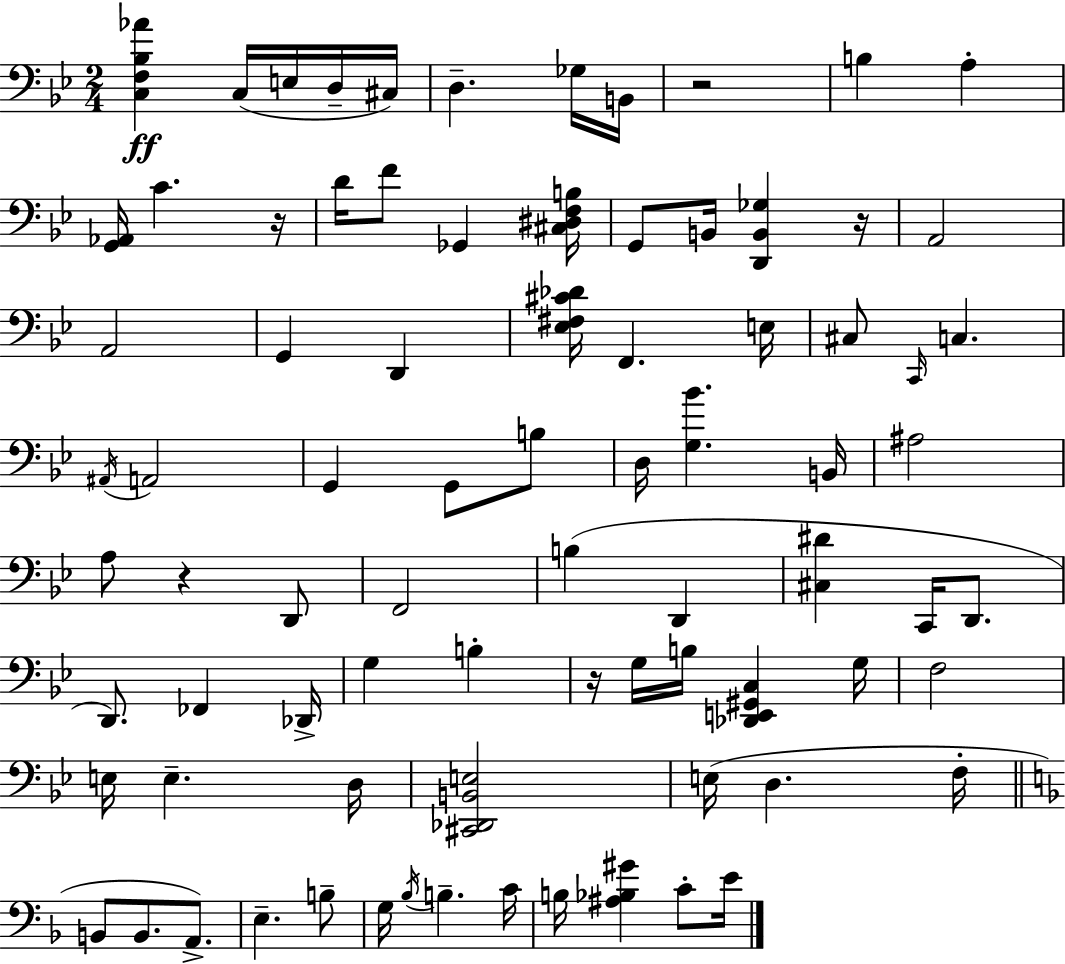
X:1
T:
M:2/4
L:1/8
K:Bb clef=bass
!ff![C,F,B,_A]2 (C,/2 =E,/2 !tenuto!D,/2 ^C,/2) | !tenuto!D,3 _G,/2 =B,,/2 | z4 | =B,2 .A,2 |
[G,,_A,,]/2 C3 z/2 | D/2 F _G,,2 [^C,^D,F,=B,]/2 | G,, =B,,/2 [D,,=B,,_G,]2 z/2 | A,,4 |
A,,4 | G,,2 D,,2 | [E,^F,^C_D]/2 =F,,3 =E,/2 | ^C, {=C,,/2} =C,3 |
{/^A,,/2} =A,,4 | G,,2 G,, =B, | D,/2 [G,B]3 =B,,/2 | ^A,4 |
A, z2 D,, | F,,4 | (=B,2 D,,2 | [^C,^D]2 =C,,/2 =D,,3/2 |
D,,3/2) _F,,2 !accent!_D,,/2 | G,2 .=B,2 | z/2 G,/2 =B,/2 [_D,,=E,,^G,,C,]2 =G,/2 | F,4 |
=E,/2 !tenuto!=E,3 D,/2 | [^C,,_D,,=B,,=E,]4 | (=E,/2 D,3 .F,/2 ||
K:F clef=bass
=B,, =B,,3/2 !accent!A,,3/2) | !tenuto!E,3 !tenuto!=B, | G,/2 {/B,/2} !tenuto!=B,3 C/2 | =B,/2 [^A,_B,^G]2 .C E/2 |]